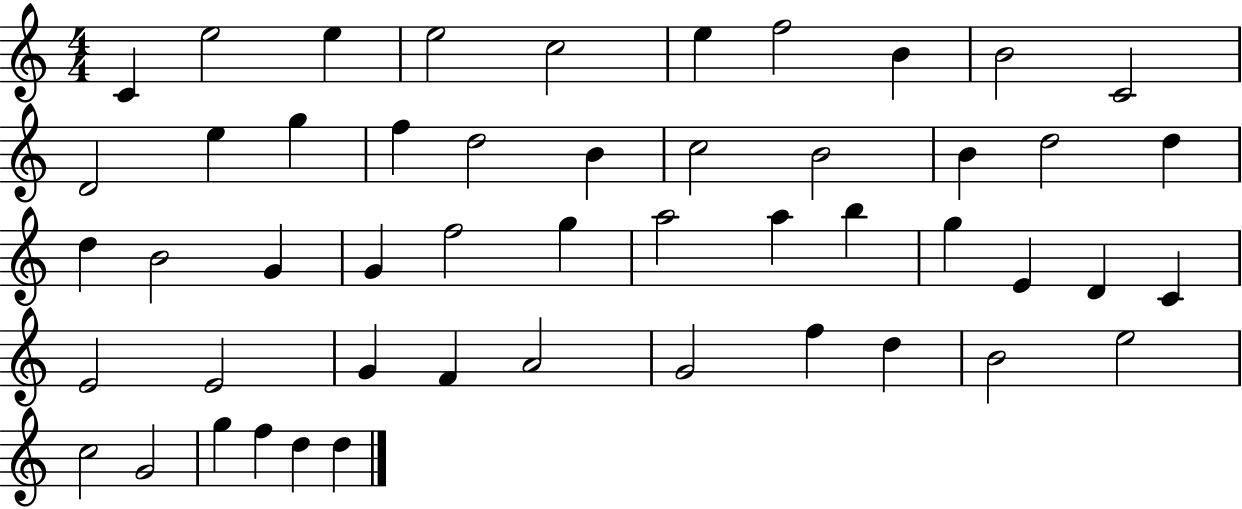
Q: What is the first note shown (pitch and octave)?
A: C4